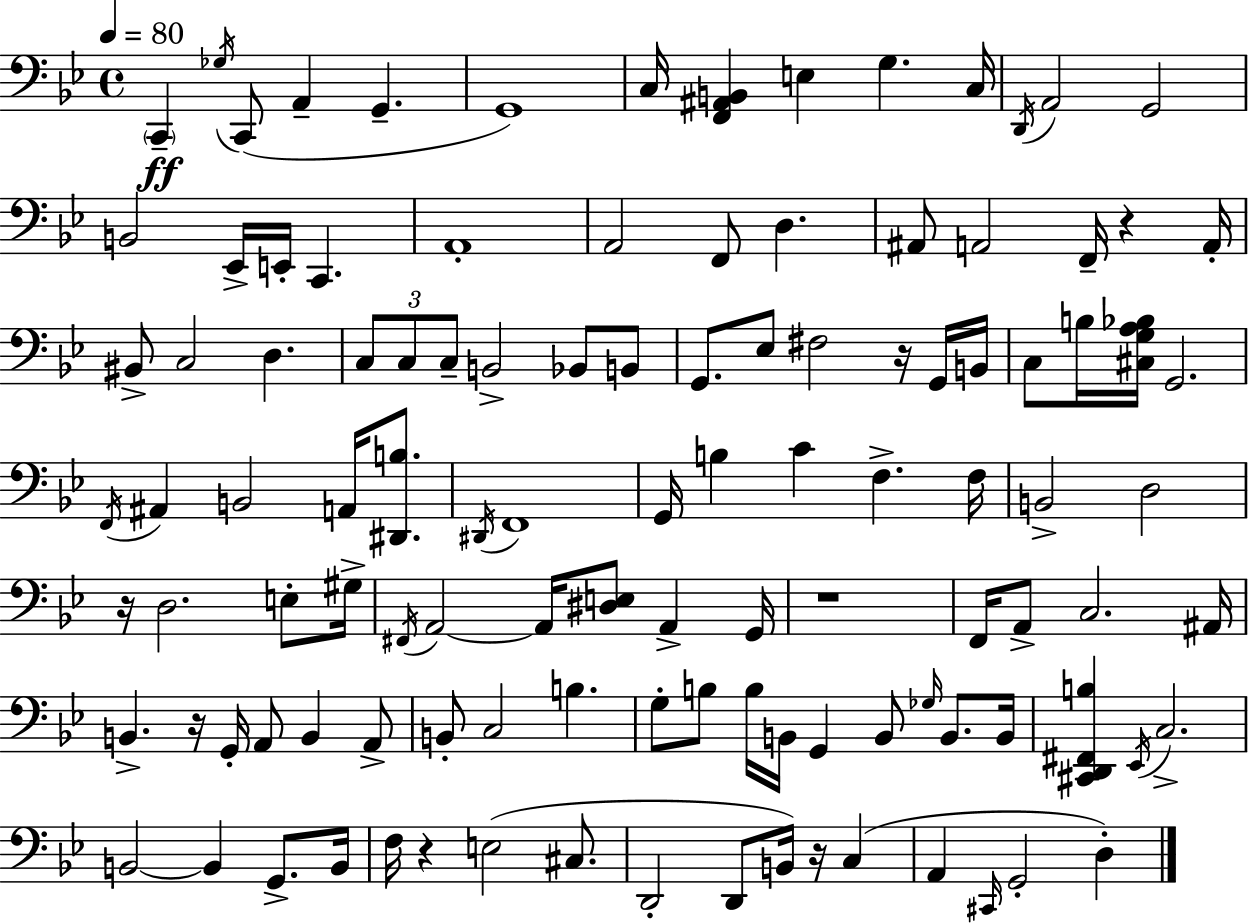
X:1
T:
M:C
L:1/8
Q:1/4=80
K:Gm clef=bass
!ff!!tenuto!C,,2 {/_G,/2} (C,, !tenuto!A,,2 !tenuto!=G,,3 | G,,8) | C,/2 [F,,^A,,=B,,]2 =E,2 G,3 C,/2 | {/D,,/2} A,,4 G,,4 |
=B,,4 !accent!E,,/2 .=E,,/2 C,,3 | .A,,8 | A,,4 F,, D,3 | ^A,, =A,,4 !tenuto!F,,/2 z2 .=A,,/2 |
!accent!^B,, C,4 D,3 | (3C, C, !tenuto!C, !accent!=B,,4 _B,, =B,, | G,,3/2 E, ^F,4 z/2 G,,/2 =B,,/2 | C, =B,/2 [^C,G,A,_B,]/2 G,,6 |
{/F,,/2} ^A,,2 =B,,4 =A,,/2 [^D,,=B,]3/2 | {/^D,,/2} F,,8 | G,,/2 =B,2 C2 !accent!F,3 F,/2 | !accent!=B,,4 D,4 |
z/2 D,6 .=E, !accent!^G,/2 | {/^F,,/2} A,,4- A,,/2 [^D,=E,] !accent!A,,2 G,,/2 | z8 | F,,/2 !accent!A,, C,6 ^A,,/2 |
!accent!=B,,3 z/2 .G,,/2 A,, =B,,2 !accent!A,, | .=B,, C,4 =B,3 | .G, =B, =B,/2 =B,,/2 G,,2 =B,, {_G,/2} =B,,3/2 =B,,/2 | [^C,,D,,^F,,=B,]2 {/E,,/2} !accent!=C,6 |
=B,,4- =B,,2 !accent!G,,3/2 =B,,/2 | F,/2 z2 (=E,4 ^C,3/2 | .D,,4 D,, =B,,/2) z/2 (C,2 | A,,2 {^C,,/2} .G,,4 .D,2) |]